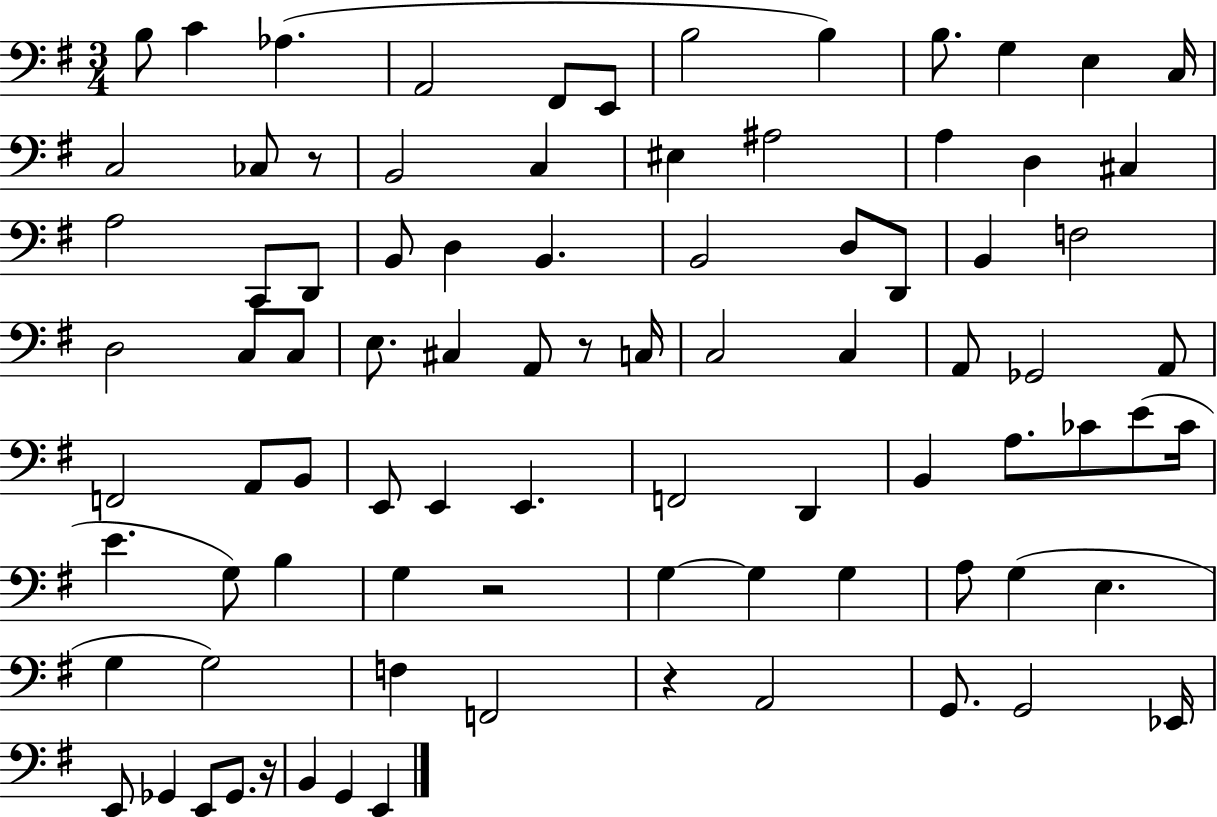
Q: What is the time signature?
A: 3/4